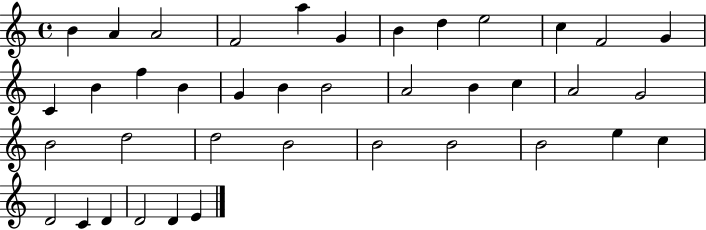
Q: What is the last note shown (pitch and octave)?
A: E4